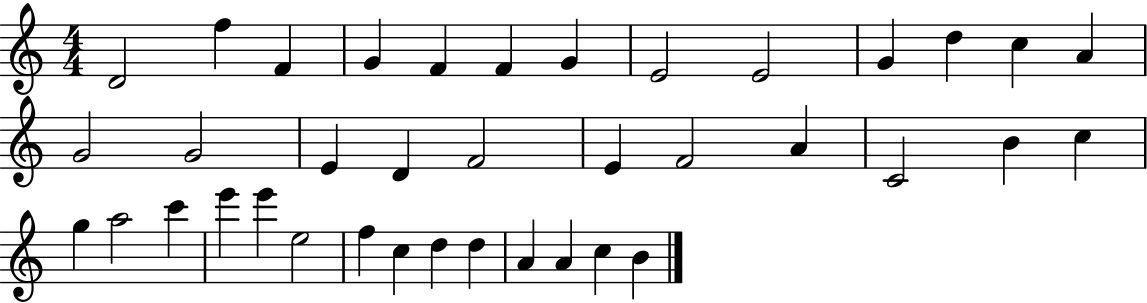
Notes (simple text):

D4/h F5/q F4/q G4/q F4/q F4/q G4/q E4/h E4/h G4/q D5/q C5/q A4/q G4/h G4/h E4/q D4/q F4/h E4/q F4/h A4/q C4/h B4/q C5/q G5/q A5/h C6/q E6/q E6/q E5/h F5/q C5/q D5/q D5/q A4/q A4/q C5/q B4/q